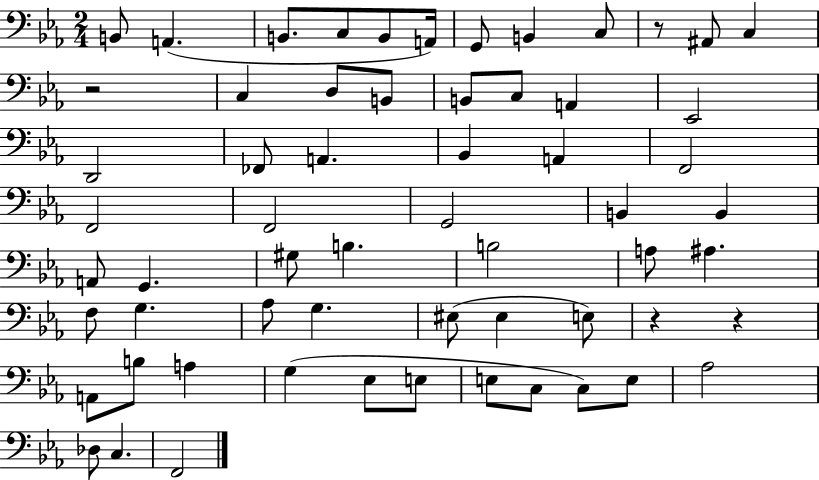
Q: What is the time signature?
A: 2/4